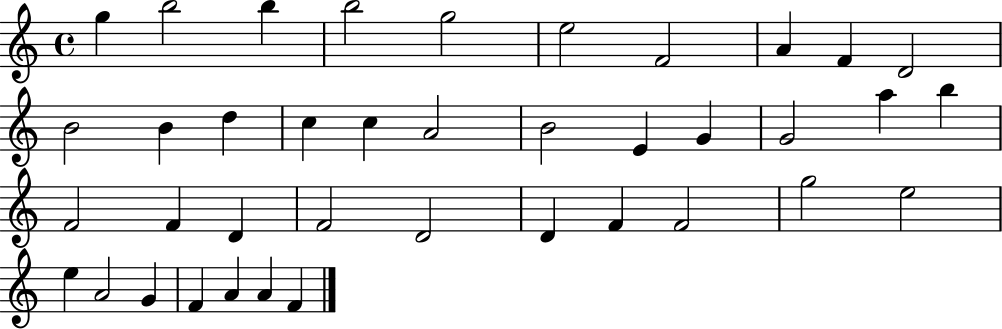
G5/q B5/h B5/q B5/h G5/h E5/h F4/h A4/q F4/q D4/h B4/h B4/q D5/q C5/q C5/q A4/h B4/h E4/q G4/q G4/h A5/q B5/q F4/h F4/q D4/q F4/h D4/h D4/q F4/q F4/h G5/h E5/h E5/q A4/h G4/q F4/q A4/q A4/q F4/q